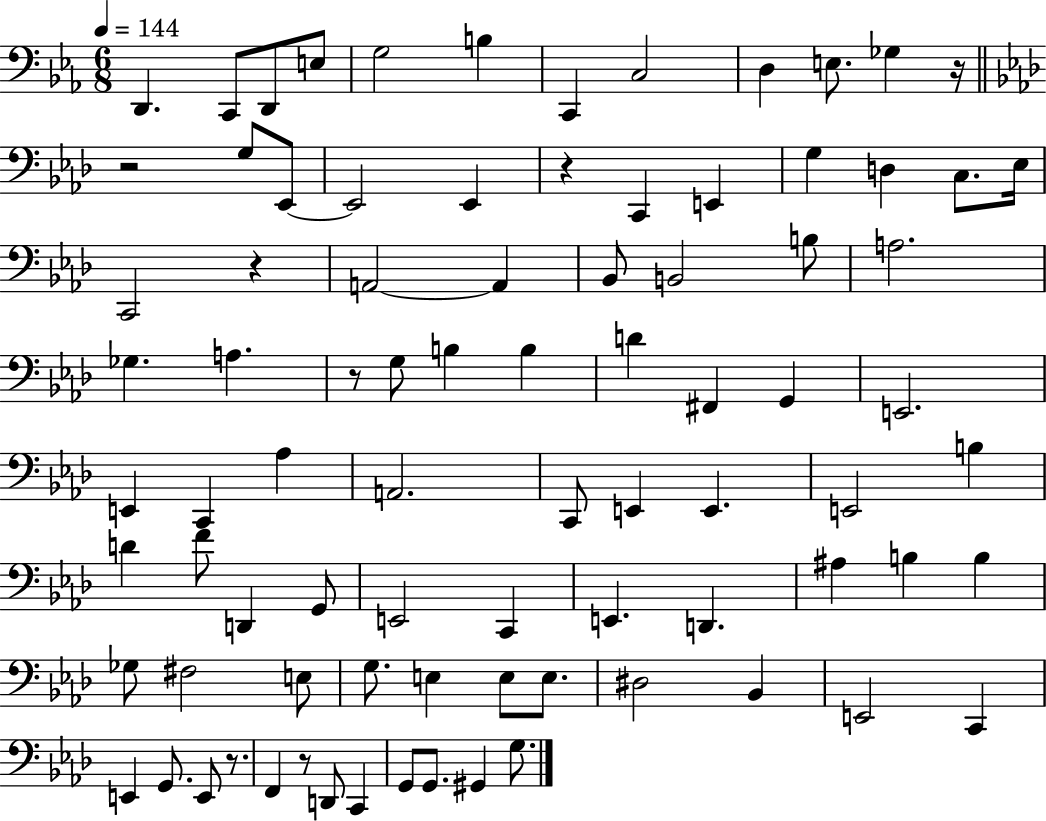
X:1
T:
M:6/8
L:1/8
Q:1/4=144
K:Eb clef=bass
D,,3 C,, D,, =E, | G,4 =B,2 | C,,2 C,4 | D,2 =E,3/2 _G,2 z/2 ||
K:Ab clef=bass
z4 G, E,,- | E,,4 E,,2 | z2 C,,2 =E,,2 | G,2 =D,2 C,3/2 E,/2 |
C,,4 z2 | =A,,4- =A,,2 | B,, =B,,4 =B, | =A,6 |
_G,3 =A,3 | z G, =B,2 =B,2 | =D2 ^F,,2 G,,2 | =E,,6 |
=E,,2 C,,2 A,2 | =A,,6 | C,, =E,,2 =E,,3 | =E,,4 =B,2 |
=D2 F =D,,2 G,, | =E,,4 C,,2 | =E,,3 =D,,3 | ^A,2 =B,2 =B,2 |
_G, ^F,4 =E, | G,3/2 =E,2 =E, =E,3/2 | ^D,4 B,,2 | =E,,4 C,,2 |
=E,,2 G,,3/2 =E,, z3/2 | F,,2 z =D,, C,,2 | G,, G,,3/2 ^G,,2 =G,3/2 |]